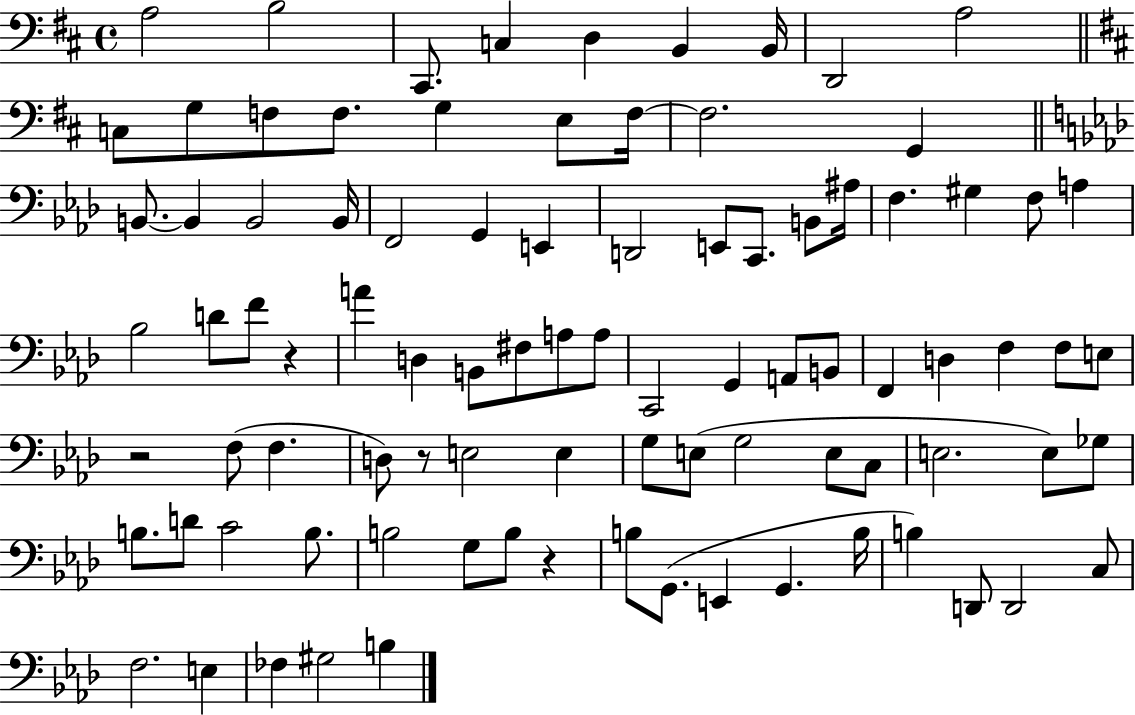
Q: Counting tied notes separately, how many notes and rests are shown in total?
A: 90